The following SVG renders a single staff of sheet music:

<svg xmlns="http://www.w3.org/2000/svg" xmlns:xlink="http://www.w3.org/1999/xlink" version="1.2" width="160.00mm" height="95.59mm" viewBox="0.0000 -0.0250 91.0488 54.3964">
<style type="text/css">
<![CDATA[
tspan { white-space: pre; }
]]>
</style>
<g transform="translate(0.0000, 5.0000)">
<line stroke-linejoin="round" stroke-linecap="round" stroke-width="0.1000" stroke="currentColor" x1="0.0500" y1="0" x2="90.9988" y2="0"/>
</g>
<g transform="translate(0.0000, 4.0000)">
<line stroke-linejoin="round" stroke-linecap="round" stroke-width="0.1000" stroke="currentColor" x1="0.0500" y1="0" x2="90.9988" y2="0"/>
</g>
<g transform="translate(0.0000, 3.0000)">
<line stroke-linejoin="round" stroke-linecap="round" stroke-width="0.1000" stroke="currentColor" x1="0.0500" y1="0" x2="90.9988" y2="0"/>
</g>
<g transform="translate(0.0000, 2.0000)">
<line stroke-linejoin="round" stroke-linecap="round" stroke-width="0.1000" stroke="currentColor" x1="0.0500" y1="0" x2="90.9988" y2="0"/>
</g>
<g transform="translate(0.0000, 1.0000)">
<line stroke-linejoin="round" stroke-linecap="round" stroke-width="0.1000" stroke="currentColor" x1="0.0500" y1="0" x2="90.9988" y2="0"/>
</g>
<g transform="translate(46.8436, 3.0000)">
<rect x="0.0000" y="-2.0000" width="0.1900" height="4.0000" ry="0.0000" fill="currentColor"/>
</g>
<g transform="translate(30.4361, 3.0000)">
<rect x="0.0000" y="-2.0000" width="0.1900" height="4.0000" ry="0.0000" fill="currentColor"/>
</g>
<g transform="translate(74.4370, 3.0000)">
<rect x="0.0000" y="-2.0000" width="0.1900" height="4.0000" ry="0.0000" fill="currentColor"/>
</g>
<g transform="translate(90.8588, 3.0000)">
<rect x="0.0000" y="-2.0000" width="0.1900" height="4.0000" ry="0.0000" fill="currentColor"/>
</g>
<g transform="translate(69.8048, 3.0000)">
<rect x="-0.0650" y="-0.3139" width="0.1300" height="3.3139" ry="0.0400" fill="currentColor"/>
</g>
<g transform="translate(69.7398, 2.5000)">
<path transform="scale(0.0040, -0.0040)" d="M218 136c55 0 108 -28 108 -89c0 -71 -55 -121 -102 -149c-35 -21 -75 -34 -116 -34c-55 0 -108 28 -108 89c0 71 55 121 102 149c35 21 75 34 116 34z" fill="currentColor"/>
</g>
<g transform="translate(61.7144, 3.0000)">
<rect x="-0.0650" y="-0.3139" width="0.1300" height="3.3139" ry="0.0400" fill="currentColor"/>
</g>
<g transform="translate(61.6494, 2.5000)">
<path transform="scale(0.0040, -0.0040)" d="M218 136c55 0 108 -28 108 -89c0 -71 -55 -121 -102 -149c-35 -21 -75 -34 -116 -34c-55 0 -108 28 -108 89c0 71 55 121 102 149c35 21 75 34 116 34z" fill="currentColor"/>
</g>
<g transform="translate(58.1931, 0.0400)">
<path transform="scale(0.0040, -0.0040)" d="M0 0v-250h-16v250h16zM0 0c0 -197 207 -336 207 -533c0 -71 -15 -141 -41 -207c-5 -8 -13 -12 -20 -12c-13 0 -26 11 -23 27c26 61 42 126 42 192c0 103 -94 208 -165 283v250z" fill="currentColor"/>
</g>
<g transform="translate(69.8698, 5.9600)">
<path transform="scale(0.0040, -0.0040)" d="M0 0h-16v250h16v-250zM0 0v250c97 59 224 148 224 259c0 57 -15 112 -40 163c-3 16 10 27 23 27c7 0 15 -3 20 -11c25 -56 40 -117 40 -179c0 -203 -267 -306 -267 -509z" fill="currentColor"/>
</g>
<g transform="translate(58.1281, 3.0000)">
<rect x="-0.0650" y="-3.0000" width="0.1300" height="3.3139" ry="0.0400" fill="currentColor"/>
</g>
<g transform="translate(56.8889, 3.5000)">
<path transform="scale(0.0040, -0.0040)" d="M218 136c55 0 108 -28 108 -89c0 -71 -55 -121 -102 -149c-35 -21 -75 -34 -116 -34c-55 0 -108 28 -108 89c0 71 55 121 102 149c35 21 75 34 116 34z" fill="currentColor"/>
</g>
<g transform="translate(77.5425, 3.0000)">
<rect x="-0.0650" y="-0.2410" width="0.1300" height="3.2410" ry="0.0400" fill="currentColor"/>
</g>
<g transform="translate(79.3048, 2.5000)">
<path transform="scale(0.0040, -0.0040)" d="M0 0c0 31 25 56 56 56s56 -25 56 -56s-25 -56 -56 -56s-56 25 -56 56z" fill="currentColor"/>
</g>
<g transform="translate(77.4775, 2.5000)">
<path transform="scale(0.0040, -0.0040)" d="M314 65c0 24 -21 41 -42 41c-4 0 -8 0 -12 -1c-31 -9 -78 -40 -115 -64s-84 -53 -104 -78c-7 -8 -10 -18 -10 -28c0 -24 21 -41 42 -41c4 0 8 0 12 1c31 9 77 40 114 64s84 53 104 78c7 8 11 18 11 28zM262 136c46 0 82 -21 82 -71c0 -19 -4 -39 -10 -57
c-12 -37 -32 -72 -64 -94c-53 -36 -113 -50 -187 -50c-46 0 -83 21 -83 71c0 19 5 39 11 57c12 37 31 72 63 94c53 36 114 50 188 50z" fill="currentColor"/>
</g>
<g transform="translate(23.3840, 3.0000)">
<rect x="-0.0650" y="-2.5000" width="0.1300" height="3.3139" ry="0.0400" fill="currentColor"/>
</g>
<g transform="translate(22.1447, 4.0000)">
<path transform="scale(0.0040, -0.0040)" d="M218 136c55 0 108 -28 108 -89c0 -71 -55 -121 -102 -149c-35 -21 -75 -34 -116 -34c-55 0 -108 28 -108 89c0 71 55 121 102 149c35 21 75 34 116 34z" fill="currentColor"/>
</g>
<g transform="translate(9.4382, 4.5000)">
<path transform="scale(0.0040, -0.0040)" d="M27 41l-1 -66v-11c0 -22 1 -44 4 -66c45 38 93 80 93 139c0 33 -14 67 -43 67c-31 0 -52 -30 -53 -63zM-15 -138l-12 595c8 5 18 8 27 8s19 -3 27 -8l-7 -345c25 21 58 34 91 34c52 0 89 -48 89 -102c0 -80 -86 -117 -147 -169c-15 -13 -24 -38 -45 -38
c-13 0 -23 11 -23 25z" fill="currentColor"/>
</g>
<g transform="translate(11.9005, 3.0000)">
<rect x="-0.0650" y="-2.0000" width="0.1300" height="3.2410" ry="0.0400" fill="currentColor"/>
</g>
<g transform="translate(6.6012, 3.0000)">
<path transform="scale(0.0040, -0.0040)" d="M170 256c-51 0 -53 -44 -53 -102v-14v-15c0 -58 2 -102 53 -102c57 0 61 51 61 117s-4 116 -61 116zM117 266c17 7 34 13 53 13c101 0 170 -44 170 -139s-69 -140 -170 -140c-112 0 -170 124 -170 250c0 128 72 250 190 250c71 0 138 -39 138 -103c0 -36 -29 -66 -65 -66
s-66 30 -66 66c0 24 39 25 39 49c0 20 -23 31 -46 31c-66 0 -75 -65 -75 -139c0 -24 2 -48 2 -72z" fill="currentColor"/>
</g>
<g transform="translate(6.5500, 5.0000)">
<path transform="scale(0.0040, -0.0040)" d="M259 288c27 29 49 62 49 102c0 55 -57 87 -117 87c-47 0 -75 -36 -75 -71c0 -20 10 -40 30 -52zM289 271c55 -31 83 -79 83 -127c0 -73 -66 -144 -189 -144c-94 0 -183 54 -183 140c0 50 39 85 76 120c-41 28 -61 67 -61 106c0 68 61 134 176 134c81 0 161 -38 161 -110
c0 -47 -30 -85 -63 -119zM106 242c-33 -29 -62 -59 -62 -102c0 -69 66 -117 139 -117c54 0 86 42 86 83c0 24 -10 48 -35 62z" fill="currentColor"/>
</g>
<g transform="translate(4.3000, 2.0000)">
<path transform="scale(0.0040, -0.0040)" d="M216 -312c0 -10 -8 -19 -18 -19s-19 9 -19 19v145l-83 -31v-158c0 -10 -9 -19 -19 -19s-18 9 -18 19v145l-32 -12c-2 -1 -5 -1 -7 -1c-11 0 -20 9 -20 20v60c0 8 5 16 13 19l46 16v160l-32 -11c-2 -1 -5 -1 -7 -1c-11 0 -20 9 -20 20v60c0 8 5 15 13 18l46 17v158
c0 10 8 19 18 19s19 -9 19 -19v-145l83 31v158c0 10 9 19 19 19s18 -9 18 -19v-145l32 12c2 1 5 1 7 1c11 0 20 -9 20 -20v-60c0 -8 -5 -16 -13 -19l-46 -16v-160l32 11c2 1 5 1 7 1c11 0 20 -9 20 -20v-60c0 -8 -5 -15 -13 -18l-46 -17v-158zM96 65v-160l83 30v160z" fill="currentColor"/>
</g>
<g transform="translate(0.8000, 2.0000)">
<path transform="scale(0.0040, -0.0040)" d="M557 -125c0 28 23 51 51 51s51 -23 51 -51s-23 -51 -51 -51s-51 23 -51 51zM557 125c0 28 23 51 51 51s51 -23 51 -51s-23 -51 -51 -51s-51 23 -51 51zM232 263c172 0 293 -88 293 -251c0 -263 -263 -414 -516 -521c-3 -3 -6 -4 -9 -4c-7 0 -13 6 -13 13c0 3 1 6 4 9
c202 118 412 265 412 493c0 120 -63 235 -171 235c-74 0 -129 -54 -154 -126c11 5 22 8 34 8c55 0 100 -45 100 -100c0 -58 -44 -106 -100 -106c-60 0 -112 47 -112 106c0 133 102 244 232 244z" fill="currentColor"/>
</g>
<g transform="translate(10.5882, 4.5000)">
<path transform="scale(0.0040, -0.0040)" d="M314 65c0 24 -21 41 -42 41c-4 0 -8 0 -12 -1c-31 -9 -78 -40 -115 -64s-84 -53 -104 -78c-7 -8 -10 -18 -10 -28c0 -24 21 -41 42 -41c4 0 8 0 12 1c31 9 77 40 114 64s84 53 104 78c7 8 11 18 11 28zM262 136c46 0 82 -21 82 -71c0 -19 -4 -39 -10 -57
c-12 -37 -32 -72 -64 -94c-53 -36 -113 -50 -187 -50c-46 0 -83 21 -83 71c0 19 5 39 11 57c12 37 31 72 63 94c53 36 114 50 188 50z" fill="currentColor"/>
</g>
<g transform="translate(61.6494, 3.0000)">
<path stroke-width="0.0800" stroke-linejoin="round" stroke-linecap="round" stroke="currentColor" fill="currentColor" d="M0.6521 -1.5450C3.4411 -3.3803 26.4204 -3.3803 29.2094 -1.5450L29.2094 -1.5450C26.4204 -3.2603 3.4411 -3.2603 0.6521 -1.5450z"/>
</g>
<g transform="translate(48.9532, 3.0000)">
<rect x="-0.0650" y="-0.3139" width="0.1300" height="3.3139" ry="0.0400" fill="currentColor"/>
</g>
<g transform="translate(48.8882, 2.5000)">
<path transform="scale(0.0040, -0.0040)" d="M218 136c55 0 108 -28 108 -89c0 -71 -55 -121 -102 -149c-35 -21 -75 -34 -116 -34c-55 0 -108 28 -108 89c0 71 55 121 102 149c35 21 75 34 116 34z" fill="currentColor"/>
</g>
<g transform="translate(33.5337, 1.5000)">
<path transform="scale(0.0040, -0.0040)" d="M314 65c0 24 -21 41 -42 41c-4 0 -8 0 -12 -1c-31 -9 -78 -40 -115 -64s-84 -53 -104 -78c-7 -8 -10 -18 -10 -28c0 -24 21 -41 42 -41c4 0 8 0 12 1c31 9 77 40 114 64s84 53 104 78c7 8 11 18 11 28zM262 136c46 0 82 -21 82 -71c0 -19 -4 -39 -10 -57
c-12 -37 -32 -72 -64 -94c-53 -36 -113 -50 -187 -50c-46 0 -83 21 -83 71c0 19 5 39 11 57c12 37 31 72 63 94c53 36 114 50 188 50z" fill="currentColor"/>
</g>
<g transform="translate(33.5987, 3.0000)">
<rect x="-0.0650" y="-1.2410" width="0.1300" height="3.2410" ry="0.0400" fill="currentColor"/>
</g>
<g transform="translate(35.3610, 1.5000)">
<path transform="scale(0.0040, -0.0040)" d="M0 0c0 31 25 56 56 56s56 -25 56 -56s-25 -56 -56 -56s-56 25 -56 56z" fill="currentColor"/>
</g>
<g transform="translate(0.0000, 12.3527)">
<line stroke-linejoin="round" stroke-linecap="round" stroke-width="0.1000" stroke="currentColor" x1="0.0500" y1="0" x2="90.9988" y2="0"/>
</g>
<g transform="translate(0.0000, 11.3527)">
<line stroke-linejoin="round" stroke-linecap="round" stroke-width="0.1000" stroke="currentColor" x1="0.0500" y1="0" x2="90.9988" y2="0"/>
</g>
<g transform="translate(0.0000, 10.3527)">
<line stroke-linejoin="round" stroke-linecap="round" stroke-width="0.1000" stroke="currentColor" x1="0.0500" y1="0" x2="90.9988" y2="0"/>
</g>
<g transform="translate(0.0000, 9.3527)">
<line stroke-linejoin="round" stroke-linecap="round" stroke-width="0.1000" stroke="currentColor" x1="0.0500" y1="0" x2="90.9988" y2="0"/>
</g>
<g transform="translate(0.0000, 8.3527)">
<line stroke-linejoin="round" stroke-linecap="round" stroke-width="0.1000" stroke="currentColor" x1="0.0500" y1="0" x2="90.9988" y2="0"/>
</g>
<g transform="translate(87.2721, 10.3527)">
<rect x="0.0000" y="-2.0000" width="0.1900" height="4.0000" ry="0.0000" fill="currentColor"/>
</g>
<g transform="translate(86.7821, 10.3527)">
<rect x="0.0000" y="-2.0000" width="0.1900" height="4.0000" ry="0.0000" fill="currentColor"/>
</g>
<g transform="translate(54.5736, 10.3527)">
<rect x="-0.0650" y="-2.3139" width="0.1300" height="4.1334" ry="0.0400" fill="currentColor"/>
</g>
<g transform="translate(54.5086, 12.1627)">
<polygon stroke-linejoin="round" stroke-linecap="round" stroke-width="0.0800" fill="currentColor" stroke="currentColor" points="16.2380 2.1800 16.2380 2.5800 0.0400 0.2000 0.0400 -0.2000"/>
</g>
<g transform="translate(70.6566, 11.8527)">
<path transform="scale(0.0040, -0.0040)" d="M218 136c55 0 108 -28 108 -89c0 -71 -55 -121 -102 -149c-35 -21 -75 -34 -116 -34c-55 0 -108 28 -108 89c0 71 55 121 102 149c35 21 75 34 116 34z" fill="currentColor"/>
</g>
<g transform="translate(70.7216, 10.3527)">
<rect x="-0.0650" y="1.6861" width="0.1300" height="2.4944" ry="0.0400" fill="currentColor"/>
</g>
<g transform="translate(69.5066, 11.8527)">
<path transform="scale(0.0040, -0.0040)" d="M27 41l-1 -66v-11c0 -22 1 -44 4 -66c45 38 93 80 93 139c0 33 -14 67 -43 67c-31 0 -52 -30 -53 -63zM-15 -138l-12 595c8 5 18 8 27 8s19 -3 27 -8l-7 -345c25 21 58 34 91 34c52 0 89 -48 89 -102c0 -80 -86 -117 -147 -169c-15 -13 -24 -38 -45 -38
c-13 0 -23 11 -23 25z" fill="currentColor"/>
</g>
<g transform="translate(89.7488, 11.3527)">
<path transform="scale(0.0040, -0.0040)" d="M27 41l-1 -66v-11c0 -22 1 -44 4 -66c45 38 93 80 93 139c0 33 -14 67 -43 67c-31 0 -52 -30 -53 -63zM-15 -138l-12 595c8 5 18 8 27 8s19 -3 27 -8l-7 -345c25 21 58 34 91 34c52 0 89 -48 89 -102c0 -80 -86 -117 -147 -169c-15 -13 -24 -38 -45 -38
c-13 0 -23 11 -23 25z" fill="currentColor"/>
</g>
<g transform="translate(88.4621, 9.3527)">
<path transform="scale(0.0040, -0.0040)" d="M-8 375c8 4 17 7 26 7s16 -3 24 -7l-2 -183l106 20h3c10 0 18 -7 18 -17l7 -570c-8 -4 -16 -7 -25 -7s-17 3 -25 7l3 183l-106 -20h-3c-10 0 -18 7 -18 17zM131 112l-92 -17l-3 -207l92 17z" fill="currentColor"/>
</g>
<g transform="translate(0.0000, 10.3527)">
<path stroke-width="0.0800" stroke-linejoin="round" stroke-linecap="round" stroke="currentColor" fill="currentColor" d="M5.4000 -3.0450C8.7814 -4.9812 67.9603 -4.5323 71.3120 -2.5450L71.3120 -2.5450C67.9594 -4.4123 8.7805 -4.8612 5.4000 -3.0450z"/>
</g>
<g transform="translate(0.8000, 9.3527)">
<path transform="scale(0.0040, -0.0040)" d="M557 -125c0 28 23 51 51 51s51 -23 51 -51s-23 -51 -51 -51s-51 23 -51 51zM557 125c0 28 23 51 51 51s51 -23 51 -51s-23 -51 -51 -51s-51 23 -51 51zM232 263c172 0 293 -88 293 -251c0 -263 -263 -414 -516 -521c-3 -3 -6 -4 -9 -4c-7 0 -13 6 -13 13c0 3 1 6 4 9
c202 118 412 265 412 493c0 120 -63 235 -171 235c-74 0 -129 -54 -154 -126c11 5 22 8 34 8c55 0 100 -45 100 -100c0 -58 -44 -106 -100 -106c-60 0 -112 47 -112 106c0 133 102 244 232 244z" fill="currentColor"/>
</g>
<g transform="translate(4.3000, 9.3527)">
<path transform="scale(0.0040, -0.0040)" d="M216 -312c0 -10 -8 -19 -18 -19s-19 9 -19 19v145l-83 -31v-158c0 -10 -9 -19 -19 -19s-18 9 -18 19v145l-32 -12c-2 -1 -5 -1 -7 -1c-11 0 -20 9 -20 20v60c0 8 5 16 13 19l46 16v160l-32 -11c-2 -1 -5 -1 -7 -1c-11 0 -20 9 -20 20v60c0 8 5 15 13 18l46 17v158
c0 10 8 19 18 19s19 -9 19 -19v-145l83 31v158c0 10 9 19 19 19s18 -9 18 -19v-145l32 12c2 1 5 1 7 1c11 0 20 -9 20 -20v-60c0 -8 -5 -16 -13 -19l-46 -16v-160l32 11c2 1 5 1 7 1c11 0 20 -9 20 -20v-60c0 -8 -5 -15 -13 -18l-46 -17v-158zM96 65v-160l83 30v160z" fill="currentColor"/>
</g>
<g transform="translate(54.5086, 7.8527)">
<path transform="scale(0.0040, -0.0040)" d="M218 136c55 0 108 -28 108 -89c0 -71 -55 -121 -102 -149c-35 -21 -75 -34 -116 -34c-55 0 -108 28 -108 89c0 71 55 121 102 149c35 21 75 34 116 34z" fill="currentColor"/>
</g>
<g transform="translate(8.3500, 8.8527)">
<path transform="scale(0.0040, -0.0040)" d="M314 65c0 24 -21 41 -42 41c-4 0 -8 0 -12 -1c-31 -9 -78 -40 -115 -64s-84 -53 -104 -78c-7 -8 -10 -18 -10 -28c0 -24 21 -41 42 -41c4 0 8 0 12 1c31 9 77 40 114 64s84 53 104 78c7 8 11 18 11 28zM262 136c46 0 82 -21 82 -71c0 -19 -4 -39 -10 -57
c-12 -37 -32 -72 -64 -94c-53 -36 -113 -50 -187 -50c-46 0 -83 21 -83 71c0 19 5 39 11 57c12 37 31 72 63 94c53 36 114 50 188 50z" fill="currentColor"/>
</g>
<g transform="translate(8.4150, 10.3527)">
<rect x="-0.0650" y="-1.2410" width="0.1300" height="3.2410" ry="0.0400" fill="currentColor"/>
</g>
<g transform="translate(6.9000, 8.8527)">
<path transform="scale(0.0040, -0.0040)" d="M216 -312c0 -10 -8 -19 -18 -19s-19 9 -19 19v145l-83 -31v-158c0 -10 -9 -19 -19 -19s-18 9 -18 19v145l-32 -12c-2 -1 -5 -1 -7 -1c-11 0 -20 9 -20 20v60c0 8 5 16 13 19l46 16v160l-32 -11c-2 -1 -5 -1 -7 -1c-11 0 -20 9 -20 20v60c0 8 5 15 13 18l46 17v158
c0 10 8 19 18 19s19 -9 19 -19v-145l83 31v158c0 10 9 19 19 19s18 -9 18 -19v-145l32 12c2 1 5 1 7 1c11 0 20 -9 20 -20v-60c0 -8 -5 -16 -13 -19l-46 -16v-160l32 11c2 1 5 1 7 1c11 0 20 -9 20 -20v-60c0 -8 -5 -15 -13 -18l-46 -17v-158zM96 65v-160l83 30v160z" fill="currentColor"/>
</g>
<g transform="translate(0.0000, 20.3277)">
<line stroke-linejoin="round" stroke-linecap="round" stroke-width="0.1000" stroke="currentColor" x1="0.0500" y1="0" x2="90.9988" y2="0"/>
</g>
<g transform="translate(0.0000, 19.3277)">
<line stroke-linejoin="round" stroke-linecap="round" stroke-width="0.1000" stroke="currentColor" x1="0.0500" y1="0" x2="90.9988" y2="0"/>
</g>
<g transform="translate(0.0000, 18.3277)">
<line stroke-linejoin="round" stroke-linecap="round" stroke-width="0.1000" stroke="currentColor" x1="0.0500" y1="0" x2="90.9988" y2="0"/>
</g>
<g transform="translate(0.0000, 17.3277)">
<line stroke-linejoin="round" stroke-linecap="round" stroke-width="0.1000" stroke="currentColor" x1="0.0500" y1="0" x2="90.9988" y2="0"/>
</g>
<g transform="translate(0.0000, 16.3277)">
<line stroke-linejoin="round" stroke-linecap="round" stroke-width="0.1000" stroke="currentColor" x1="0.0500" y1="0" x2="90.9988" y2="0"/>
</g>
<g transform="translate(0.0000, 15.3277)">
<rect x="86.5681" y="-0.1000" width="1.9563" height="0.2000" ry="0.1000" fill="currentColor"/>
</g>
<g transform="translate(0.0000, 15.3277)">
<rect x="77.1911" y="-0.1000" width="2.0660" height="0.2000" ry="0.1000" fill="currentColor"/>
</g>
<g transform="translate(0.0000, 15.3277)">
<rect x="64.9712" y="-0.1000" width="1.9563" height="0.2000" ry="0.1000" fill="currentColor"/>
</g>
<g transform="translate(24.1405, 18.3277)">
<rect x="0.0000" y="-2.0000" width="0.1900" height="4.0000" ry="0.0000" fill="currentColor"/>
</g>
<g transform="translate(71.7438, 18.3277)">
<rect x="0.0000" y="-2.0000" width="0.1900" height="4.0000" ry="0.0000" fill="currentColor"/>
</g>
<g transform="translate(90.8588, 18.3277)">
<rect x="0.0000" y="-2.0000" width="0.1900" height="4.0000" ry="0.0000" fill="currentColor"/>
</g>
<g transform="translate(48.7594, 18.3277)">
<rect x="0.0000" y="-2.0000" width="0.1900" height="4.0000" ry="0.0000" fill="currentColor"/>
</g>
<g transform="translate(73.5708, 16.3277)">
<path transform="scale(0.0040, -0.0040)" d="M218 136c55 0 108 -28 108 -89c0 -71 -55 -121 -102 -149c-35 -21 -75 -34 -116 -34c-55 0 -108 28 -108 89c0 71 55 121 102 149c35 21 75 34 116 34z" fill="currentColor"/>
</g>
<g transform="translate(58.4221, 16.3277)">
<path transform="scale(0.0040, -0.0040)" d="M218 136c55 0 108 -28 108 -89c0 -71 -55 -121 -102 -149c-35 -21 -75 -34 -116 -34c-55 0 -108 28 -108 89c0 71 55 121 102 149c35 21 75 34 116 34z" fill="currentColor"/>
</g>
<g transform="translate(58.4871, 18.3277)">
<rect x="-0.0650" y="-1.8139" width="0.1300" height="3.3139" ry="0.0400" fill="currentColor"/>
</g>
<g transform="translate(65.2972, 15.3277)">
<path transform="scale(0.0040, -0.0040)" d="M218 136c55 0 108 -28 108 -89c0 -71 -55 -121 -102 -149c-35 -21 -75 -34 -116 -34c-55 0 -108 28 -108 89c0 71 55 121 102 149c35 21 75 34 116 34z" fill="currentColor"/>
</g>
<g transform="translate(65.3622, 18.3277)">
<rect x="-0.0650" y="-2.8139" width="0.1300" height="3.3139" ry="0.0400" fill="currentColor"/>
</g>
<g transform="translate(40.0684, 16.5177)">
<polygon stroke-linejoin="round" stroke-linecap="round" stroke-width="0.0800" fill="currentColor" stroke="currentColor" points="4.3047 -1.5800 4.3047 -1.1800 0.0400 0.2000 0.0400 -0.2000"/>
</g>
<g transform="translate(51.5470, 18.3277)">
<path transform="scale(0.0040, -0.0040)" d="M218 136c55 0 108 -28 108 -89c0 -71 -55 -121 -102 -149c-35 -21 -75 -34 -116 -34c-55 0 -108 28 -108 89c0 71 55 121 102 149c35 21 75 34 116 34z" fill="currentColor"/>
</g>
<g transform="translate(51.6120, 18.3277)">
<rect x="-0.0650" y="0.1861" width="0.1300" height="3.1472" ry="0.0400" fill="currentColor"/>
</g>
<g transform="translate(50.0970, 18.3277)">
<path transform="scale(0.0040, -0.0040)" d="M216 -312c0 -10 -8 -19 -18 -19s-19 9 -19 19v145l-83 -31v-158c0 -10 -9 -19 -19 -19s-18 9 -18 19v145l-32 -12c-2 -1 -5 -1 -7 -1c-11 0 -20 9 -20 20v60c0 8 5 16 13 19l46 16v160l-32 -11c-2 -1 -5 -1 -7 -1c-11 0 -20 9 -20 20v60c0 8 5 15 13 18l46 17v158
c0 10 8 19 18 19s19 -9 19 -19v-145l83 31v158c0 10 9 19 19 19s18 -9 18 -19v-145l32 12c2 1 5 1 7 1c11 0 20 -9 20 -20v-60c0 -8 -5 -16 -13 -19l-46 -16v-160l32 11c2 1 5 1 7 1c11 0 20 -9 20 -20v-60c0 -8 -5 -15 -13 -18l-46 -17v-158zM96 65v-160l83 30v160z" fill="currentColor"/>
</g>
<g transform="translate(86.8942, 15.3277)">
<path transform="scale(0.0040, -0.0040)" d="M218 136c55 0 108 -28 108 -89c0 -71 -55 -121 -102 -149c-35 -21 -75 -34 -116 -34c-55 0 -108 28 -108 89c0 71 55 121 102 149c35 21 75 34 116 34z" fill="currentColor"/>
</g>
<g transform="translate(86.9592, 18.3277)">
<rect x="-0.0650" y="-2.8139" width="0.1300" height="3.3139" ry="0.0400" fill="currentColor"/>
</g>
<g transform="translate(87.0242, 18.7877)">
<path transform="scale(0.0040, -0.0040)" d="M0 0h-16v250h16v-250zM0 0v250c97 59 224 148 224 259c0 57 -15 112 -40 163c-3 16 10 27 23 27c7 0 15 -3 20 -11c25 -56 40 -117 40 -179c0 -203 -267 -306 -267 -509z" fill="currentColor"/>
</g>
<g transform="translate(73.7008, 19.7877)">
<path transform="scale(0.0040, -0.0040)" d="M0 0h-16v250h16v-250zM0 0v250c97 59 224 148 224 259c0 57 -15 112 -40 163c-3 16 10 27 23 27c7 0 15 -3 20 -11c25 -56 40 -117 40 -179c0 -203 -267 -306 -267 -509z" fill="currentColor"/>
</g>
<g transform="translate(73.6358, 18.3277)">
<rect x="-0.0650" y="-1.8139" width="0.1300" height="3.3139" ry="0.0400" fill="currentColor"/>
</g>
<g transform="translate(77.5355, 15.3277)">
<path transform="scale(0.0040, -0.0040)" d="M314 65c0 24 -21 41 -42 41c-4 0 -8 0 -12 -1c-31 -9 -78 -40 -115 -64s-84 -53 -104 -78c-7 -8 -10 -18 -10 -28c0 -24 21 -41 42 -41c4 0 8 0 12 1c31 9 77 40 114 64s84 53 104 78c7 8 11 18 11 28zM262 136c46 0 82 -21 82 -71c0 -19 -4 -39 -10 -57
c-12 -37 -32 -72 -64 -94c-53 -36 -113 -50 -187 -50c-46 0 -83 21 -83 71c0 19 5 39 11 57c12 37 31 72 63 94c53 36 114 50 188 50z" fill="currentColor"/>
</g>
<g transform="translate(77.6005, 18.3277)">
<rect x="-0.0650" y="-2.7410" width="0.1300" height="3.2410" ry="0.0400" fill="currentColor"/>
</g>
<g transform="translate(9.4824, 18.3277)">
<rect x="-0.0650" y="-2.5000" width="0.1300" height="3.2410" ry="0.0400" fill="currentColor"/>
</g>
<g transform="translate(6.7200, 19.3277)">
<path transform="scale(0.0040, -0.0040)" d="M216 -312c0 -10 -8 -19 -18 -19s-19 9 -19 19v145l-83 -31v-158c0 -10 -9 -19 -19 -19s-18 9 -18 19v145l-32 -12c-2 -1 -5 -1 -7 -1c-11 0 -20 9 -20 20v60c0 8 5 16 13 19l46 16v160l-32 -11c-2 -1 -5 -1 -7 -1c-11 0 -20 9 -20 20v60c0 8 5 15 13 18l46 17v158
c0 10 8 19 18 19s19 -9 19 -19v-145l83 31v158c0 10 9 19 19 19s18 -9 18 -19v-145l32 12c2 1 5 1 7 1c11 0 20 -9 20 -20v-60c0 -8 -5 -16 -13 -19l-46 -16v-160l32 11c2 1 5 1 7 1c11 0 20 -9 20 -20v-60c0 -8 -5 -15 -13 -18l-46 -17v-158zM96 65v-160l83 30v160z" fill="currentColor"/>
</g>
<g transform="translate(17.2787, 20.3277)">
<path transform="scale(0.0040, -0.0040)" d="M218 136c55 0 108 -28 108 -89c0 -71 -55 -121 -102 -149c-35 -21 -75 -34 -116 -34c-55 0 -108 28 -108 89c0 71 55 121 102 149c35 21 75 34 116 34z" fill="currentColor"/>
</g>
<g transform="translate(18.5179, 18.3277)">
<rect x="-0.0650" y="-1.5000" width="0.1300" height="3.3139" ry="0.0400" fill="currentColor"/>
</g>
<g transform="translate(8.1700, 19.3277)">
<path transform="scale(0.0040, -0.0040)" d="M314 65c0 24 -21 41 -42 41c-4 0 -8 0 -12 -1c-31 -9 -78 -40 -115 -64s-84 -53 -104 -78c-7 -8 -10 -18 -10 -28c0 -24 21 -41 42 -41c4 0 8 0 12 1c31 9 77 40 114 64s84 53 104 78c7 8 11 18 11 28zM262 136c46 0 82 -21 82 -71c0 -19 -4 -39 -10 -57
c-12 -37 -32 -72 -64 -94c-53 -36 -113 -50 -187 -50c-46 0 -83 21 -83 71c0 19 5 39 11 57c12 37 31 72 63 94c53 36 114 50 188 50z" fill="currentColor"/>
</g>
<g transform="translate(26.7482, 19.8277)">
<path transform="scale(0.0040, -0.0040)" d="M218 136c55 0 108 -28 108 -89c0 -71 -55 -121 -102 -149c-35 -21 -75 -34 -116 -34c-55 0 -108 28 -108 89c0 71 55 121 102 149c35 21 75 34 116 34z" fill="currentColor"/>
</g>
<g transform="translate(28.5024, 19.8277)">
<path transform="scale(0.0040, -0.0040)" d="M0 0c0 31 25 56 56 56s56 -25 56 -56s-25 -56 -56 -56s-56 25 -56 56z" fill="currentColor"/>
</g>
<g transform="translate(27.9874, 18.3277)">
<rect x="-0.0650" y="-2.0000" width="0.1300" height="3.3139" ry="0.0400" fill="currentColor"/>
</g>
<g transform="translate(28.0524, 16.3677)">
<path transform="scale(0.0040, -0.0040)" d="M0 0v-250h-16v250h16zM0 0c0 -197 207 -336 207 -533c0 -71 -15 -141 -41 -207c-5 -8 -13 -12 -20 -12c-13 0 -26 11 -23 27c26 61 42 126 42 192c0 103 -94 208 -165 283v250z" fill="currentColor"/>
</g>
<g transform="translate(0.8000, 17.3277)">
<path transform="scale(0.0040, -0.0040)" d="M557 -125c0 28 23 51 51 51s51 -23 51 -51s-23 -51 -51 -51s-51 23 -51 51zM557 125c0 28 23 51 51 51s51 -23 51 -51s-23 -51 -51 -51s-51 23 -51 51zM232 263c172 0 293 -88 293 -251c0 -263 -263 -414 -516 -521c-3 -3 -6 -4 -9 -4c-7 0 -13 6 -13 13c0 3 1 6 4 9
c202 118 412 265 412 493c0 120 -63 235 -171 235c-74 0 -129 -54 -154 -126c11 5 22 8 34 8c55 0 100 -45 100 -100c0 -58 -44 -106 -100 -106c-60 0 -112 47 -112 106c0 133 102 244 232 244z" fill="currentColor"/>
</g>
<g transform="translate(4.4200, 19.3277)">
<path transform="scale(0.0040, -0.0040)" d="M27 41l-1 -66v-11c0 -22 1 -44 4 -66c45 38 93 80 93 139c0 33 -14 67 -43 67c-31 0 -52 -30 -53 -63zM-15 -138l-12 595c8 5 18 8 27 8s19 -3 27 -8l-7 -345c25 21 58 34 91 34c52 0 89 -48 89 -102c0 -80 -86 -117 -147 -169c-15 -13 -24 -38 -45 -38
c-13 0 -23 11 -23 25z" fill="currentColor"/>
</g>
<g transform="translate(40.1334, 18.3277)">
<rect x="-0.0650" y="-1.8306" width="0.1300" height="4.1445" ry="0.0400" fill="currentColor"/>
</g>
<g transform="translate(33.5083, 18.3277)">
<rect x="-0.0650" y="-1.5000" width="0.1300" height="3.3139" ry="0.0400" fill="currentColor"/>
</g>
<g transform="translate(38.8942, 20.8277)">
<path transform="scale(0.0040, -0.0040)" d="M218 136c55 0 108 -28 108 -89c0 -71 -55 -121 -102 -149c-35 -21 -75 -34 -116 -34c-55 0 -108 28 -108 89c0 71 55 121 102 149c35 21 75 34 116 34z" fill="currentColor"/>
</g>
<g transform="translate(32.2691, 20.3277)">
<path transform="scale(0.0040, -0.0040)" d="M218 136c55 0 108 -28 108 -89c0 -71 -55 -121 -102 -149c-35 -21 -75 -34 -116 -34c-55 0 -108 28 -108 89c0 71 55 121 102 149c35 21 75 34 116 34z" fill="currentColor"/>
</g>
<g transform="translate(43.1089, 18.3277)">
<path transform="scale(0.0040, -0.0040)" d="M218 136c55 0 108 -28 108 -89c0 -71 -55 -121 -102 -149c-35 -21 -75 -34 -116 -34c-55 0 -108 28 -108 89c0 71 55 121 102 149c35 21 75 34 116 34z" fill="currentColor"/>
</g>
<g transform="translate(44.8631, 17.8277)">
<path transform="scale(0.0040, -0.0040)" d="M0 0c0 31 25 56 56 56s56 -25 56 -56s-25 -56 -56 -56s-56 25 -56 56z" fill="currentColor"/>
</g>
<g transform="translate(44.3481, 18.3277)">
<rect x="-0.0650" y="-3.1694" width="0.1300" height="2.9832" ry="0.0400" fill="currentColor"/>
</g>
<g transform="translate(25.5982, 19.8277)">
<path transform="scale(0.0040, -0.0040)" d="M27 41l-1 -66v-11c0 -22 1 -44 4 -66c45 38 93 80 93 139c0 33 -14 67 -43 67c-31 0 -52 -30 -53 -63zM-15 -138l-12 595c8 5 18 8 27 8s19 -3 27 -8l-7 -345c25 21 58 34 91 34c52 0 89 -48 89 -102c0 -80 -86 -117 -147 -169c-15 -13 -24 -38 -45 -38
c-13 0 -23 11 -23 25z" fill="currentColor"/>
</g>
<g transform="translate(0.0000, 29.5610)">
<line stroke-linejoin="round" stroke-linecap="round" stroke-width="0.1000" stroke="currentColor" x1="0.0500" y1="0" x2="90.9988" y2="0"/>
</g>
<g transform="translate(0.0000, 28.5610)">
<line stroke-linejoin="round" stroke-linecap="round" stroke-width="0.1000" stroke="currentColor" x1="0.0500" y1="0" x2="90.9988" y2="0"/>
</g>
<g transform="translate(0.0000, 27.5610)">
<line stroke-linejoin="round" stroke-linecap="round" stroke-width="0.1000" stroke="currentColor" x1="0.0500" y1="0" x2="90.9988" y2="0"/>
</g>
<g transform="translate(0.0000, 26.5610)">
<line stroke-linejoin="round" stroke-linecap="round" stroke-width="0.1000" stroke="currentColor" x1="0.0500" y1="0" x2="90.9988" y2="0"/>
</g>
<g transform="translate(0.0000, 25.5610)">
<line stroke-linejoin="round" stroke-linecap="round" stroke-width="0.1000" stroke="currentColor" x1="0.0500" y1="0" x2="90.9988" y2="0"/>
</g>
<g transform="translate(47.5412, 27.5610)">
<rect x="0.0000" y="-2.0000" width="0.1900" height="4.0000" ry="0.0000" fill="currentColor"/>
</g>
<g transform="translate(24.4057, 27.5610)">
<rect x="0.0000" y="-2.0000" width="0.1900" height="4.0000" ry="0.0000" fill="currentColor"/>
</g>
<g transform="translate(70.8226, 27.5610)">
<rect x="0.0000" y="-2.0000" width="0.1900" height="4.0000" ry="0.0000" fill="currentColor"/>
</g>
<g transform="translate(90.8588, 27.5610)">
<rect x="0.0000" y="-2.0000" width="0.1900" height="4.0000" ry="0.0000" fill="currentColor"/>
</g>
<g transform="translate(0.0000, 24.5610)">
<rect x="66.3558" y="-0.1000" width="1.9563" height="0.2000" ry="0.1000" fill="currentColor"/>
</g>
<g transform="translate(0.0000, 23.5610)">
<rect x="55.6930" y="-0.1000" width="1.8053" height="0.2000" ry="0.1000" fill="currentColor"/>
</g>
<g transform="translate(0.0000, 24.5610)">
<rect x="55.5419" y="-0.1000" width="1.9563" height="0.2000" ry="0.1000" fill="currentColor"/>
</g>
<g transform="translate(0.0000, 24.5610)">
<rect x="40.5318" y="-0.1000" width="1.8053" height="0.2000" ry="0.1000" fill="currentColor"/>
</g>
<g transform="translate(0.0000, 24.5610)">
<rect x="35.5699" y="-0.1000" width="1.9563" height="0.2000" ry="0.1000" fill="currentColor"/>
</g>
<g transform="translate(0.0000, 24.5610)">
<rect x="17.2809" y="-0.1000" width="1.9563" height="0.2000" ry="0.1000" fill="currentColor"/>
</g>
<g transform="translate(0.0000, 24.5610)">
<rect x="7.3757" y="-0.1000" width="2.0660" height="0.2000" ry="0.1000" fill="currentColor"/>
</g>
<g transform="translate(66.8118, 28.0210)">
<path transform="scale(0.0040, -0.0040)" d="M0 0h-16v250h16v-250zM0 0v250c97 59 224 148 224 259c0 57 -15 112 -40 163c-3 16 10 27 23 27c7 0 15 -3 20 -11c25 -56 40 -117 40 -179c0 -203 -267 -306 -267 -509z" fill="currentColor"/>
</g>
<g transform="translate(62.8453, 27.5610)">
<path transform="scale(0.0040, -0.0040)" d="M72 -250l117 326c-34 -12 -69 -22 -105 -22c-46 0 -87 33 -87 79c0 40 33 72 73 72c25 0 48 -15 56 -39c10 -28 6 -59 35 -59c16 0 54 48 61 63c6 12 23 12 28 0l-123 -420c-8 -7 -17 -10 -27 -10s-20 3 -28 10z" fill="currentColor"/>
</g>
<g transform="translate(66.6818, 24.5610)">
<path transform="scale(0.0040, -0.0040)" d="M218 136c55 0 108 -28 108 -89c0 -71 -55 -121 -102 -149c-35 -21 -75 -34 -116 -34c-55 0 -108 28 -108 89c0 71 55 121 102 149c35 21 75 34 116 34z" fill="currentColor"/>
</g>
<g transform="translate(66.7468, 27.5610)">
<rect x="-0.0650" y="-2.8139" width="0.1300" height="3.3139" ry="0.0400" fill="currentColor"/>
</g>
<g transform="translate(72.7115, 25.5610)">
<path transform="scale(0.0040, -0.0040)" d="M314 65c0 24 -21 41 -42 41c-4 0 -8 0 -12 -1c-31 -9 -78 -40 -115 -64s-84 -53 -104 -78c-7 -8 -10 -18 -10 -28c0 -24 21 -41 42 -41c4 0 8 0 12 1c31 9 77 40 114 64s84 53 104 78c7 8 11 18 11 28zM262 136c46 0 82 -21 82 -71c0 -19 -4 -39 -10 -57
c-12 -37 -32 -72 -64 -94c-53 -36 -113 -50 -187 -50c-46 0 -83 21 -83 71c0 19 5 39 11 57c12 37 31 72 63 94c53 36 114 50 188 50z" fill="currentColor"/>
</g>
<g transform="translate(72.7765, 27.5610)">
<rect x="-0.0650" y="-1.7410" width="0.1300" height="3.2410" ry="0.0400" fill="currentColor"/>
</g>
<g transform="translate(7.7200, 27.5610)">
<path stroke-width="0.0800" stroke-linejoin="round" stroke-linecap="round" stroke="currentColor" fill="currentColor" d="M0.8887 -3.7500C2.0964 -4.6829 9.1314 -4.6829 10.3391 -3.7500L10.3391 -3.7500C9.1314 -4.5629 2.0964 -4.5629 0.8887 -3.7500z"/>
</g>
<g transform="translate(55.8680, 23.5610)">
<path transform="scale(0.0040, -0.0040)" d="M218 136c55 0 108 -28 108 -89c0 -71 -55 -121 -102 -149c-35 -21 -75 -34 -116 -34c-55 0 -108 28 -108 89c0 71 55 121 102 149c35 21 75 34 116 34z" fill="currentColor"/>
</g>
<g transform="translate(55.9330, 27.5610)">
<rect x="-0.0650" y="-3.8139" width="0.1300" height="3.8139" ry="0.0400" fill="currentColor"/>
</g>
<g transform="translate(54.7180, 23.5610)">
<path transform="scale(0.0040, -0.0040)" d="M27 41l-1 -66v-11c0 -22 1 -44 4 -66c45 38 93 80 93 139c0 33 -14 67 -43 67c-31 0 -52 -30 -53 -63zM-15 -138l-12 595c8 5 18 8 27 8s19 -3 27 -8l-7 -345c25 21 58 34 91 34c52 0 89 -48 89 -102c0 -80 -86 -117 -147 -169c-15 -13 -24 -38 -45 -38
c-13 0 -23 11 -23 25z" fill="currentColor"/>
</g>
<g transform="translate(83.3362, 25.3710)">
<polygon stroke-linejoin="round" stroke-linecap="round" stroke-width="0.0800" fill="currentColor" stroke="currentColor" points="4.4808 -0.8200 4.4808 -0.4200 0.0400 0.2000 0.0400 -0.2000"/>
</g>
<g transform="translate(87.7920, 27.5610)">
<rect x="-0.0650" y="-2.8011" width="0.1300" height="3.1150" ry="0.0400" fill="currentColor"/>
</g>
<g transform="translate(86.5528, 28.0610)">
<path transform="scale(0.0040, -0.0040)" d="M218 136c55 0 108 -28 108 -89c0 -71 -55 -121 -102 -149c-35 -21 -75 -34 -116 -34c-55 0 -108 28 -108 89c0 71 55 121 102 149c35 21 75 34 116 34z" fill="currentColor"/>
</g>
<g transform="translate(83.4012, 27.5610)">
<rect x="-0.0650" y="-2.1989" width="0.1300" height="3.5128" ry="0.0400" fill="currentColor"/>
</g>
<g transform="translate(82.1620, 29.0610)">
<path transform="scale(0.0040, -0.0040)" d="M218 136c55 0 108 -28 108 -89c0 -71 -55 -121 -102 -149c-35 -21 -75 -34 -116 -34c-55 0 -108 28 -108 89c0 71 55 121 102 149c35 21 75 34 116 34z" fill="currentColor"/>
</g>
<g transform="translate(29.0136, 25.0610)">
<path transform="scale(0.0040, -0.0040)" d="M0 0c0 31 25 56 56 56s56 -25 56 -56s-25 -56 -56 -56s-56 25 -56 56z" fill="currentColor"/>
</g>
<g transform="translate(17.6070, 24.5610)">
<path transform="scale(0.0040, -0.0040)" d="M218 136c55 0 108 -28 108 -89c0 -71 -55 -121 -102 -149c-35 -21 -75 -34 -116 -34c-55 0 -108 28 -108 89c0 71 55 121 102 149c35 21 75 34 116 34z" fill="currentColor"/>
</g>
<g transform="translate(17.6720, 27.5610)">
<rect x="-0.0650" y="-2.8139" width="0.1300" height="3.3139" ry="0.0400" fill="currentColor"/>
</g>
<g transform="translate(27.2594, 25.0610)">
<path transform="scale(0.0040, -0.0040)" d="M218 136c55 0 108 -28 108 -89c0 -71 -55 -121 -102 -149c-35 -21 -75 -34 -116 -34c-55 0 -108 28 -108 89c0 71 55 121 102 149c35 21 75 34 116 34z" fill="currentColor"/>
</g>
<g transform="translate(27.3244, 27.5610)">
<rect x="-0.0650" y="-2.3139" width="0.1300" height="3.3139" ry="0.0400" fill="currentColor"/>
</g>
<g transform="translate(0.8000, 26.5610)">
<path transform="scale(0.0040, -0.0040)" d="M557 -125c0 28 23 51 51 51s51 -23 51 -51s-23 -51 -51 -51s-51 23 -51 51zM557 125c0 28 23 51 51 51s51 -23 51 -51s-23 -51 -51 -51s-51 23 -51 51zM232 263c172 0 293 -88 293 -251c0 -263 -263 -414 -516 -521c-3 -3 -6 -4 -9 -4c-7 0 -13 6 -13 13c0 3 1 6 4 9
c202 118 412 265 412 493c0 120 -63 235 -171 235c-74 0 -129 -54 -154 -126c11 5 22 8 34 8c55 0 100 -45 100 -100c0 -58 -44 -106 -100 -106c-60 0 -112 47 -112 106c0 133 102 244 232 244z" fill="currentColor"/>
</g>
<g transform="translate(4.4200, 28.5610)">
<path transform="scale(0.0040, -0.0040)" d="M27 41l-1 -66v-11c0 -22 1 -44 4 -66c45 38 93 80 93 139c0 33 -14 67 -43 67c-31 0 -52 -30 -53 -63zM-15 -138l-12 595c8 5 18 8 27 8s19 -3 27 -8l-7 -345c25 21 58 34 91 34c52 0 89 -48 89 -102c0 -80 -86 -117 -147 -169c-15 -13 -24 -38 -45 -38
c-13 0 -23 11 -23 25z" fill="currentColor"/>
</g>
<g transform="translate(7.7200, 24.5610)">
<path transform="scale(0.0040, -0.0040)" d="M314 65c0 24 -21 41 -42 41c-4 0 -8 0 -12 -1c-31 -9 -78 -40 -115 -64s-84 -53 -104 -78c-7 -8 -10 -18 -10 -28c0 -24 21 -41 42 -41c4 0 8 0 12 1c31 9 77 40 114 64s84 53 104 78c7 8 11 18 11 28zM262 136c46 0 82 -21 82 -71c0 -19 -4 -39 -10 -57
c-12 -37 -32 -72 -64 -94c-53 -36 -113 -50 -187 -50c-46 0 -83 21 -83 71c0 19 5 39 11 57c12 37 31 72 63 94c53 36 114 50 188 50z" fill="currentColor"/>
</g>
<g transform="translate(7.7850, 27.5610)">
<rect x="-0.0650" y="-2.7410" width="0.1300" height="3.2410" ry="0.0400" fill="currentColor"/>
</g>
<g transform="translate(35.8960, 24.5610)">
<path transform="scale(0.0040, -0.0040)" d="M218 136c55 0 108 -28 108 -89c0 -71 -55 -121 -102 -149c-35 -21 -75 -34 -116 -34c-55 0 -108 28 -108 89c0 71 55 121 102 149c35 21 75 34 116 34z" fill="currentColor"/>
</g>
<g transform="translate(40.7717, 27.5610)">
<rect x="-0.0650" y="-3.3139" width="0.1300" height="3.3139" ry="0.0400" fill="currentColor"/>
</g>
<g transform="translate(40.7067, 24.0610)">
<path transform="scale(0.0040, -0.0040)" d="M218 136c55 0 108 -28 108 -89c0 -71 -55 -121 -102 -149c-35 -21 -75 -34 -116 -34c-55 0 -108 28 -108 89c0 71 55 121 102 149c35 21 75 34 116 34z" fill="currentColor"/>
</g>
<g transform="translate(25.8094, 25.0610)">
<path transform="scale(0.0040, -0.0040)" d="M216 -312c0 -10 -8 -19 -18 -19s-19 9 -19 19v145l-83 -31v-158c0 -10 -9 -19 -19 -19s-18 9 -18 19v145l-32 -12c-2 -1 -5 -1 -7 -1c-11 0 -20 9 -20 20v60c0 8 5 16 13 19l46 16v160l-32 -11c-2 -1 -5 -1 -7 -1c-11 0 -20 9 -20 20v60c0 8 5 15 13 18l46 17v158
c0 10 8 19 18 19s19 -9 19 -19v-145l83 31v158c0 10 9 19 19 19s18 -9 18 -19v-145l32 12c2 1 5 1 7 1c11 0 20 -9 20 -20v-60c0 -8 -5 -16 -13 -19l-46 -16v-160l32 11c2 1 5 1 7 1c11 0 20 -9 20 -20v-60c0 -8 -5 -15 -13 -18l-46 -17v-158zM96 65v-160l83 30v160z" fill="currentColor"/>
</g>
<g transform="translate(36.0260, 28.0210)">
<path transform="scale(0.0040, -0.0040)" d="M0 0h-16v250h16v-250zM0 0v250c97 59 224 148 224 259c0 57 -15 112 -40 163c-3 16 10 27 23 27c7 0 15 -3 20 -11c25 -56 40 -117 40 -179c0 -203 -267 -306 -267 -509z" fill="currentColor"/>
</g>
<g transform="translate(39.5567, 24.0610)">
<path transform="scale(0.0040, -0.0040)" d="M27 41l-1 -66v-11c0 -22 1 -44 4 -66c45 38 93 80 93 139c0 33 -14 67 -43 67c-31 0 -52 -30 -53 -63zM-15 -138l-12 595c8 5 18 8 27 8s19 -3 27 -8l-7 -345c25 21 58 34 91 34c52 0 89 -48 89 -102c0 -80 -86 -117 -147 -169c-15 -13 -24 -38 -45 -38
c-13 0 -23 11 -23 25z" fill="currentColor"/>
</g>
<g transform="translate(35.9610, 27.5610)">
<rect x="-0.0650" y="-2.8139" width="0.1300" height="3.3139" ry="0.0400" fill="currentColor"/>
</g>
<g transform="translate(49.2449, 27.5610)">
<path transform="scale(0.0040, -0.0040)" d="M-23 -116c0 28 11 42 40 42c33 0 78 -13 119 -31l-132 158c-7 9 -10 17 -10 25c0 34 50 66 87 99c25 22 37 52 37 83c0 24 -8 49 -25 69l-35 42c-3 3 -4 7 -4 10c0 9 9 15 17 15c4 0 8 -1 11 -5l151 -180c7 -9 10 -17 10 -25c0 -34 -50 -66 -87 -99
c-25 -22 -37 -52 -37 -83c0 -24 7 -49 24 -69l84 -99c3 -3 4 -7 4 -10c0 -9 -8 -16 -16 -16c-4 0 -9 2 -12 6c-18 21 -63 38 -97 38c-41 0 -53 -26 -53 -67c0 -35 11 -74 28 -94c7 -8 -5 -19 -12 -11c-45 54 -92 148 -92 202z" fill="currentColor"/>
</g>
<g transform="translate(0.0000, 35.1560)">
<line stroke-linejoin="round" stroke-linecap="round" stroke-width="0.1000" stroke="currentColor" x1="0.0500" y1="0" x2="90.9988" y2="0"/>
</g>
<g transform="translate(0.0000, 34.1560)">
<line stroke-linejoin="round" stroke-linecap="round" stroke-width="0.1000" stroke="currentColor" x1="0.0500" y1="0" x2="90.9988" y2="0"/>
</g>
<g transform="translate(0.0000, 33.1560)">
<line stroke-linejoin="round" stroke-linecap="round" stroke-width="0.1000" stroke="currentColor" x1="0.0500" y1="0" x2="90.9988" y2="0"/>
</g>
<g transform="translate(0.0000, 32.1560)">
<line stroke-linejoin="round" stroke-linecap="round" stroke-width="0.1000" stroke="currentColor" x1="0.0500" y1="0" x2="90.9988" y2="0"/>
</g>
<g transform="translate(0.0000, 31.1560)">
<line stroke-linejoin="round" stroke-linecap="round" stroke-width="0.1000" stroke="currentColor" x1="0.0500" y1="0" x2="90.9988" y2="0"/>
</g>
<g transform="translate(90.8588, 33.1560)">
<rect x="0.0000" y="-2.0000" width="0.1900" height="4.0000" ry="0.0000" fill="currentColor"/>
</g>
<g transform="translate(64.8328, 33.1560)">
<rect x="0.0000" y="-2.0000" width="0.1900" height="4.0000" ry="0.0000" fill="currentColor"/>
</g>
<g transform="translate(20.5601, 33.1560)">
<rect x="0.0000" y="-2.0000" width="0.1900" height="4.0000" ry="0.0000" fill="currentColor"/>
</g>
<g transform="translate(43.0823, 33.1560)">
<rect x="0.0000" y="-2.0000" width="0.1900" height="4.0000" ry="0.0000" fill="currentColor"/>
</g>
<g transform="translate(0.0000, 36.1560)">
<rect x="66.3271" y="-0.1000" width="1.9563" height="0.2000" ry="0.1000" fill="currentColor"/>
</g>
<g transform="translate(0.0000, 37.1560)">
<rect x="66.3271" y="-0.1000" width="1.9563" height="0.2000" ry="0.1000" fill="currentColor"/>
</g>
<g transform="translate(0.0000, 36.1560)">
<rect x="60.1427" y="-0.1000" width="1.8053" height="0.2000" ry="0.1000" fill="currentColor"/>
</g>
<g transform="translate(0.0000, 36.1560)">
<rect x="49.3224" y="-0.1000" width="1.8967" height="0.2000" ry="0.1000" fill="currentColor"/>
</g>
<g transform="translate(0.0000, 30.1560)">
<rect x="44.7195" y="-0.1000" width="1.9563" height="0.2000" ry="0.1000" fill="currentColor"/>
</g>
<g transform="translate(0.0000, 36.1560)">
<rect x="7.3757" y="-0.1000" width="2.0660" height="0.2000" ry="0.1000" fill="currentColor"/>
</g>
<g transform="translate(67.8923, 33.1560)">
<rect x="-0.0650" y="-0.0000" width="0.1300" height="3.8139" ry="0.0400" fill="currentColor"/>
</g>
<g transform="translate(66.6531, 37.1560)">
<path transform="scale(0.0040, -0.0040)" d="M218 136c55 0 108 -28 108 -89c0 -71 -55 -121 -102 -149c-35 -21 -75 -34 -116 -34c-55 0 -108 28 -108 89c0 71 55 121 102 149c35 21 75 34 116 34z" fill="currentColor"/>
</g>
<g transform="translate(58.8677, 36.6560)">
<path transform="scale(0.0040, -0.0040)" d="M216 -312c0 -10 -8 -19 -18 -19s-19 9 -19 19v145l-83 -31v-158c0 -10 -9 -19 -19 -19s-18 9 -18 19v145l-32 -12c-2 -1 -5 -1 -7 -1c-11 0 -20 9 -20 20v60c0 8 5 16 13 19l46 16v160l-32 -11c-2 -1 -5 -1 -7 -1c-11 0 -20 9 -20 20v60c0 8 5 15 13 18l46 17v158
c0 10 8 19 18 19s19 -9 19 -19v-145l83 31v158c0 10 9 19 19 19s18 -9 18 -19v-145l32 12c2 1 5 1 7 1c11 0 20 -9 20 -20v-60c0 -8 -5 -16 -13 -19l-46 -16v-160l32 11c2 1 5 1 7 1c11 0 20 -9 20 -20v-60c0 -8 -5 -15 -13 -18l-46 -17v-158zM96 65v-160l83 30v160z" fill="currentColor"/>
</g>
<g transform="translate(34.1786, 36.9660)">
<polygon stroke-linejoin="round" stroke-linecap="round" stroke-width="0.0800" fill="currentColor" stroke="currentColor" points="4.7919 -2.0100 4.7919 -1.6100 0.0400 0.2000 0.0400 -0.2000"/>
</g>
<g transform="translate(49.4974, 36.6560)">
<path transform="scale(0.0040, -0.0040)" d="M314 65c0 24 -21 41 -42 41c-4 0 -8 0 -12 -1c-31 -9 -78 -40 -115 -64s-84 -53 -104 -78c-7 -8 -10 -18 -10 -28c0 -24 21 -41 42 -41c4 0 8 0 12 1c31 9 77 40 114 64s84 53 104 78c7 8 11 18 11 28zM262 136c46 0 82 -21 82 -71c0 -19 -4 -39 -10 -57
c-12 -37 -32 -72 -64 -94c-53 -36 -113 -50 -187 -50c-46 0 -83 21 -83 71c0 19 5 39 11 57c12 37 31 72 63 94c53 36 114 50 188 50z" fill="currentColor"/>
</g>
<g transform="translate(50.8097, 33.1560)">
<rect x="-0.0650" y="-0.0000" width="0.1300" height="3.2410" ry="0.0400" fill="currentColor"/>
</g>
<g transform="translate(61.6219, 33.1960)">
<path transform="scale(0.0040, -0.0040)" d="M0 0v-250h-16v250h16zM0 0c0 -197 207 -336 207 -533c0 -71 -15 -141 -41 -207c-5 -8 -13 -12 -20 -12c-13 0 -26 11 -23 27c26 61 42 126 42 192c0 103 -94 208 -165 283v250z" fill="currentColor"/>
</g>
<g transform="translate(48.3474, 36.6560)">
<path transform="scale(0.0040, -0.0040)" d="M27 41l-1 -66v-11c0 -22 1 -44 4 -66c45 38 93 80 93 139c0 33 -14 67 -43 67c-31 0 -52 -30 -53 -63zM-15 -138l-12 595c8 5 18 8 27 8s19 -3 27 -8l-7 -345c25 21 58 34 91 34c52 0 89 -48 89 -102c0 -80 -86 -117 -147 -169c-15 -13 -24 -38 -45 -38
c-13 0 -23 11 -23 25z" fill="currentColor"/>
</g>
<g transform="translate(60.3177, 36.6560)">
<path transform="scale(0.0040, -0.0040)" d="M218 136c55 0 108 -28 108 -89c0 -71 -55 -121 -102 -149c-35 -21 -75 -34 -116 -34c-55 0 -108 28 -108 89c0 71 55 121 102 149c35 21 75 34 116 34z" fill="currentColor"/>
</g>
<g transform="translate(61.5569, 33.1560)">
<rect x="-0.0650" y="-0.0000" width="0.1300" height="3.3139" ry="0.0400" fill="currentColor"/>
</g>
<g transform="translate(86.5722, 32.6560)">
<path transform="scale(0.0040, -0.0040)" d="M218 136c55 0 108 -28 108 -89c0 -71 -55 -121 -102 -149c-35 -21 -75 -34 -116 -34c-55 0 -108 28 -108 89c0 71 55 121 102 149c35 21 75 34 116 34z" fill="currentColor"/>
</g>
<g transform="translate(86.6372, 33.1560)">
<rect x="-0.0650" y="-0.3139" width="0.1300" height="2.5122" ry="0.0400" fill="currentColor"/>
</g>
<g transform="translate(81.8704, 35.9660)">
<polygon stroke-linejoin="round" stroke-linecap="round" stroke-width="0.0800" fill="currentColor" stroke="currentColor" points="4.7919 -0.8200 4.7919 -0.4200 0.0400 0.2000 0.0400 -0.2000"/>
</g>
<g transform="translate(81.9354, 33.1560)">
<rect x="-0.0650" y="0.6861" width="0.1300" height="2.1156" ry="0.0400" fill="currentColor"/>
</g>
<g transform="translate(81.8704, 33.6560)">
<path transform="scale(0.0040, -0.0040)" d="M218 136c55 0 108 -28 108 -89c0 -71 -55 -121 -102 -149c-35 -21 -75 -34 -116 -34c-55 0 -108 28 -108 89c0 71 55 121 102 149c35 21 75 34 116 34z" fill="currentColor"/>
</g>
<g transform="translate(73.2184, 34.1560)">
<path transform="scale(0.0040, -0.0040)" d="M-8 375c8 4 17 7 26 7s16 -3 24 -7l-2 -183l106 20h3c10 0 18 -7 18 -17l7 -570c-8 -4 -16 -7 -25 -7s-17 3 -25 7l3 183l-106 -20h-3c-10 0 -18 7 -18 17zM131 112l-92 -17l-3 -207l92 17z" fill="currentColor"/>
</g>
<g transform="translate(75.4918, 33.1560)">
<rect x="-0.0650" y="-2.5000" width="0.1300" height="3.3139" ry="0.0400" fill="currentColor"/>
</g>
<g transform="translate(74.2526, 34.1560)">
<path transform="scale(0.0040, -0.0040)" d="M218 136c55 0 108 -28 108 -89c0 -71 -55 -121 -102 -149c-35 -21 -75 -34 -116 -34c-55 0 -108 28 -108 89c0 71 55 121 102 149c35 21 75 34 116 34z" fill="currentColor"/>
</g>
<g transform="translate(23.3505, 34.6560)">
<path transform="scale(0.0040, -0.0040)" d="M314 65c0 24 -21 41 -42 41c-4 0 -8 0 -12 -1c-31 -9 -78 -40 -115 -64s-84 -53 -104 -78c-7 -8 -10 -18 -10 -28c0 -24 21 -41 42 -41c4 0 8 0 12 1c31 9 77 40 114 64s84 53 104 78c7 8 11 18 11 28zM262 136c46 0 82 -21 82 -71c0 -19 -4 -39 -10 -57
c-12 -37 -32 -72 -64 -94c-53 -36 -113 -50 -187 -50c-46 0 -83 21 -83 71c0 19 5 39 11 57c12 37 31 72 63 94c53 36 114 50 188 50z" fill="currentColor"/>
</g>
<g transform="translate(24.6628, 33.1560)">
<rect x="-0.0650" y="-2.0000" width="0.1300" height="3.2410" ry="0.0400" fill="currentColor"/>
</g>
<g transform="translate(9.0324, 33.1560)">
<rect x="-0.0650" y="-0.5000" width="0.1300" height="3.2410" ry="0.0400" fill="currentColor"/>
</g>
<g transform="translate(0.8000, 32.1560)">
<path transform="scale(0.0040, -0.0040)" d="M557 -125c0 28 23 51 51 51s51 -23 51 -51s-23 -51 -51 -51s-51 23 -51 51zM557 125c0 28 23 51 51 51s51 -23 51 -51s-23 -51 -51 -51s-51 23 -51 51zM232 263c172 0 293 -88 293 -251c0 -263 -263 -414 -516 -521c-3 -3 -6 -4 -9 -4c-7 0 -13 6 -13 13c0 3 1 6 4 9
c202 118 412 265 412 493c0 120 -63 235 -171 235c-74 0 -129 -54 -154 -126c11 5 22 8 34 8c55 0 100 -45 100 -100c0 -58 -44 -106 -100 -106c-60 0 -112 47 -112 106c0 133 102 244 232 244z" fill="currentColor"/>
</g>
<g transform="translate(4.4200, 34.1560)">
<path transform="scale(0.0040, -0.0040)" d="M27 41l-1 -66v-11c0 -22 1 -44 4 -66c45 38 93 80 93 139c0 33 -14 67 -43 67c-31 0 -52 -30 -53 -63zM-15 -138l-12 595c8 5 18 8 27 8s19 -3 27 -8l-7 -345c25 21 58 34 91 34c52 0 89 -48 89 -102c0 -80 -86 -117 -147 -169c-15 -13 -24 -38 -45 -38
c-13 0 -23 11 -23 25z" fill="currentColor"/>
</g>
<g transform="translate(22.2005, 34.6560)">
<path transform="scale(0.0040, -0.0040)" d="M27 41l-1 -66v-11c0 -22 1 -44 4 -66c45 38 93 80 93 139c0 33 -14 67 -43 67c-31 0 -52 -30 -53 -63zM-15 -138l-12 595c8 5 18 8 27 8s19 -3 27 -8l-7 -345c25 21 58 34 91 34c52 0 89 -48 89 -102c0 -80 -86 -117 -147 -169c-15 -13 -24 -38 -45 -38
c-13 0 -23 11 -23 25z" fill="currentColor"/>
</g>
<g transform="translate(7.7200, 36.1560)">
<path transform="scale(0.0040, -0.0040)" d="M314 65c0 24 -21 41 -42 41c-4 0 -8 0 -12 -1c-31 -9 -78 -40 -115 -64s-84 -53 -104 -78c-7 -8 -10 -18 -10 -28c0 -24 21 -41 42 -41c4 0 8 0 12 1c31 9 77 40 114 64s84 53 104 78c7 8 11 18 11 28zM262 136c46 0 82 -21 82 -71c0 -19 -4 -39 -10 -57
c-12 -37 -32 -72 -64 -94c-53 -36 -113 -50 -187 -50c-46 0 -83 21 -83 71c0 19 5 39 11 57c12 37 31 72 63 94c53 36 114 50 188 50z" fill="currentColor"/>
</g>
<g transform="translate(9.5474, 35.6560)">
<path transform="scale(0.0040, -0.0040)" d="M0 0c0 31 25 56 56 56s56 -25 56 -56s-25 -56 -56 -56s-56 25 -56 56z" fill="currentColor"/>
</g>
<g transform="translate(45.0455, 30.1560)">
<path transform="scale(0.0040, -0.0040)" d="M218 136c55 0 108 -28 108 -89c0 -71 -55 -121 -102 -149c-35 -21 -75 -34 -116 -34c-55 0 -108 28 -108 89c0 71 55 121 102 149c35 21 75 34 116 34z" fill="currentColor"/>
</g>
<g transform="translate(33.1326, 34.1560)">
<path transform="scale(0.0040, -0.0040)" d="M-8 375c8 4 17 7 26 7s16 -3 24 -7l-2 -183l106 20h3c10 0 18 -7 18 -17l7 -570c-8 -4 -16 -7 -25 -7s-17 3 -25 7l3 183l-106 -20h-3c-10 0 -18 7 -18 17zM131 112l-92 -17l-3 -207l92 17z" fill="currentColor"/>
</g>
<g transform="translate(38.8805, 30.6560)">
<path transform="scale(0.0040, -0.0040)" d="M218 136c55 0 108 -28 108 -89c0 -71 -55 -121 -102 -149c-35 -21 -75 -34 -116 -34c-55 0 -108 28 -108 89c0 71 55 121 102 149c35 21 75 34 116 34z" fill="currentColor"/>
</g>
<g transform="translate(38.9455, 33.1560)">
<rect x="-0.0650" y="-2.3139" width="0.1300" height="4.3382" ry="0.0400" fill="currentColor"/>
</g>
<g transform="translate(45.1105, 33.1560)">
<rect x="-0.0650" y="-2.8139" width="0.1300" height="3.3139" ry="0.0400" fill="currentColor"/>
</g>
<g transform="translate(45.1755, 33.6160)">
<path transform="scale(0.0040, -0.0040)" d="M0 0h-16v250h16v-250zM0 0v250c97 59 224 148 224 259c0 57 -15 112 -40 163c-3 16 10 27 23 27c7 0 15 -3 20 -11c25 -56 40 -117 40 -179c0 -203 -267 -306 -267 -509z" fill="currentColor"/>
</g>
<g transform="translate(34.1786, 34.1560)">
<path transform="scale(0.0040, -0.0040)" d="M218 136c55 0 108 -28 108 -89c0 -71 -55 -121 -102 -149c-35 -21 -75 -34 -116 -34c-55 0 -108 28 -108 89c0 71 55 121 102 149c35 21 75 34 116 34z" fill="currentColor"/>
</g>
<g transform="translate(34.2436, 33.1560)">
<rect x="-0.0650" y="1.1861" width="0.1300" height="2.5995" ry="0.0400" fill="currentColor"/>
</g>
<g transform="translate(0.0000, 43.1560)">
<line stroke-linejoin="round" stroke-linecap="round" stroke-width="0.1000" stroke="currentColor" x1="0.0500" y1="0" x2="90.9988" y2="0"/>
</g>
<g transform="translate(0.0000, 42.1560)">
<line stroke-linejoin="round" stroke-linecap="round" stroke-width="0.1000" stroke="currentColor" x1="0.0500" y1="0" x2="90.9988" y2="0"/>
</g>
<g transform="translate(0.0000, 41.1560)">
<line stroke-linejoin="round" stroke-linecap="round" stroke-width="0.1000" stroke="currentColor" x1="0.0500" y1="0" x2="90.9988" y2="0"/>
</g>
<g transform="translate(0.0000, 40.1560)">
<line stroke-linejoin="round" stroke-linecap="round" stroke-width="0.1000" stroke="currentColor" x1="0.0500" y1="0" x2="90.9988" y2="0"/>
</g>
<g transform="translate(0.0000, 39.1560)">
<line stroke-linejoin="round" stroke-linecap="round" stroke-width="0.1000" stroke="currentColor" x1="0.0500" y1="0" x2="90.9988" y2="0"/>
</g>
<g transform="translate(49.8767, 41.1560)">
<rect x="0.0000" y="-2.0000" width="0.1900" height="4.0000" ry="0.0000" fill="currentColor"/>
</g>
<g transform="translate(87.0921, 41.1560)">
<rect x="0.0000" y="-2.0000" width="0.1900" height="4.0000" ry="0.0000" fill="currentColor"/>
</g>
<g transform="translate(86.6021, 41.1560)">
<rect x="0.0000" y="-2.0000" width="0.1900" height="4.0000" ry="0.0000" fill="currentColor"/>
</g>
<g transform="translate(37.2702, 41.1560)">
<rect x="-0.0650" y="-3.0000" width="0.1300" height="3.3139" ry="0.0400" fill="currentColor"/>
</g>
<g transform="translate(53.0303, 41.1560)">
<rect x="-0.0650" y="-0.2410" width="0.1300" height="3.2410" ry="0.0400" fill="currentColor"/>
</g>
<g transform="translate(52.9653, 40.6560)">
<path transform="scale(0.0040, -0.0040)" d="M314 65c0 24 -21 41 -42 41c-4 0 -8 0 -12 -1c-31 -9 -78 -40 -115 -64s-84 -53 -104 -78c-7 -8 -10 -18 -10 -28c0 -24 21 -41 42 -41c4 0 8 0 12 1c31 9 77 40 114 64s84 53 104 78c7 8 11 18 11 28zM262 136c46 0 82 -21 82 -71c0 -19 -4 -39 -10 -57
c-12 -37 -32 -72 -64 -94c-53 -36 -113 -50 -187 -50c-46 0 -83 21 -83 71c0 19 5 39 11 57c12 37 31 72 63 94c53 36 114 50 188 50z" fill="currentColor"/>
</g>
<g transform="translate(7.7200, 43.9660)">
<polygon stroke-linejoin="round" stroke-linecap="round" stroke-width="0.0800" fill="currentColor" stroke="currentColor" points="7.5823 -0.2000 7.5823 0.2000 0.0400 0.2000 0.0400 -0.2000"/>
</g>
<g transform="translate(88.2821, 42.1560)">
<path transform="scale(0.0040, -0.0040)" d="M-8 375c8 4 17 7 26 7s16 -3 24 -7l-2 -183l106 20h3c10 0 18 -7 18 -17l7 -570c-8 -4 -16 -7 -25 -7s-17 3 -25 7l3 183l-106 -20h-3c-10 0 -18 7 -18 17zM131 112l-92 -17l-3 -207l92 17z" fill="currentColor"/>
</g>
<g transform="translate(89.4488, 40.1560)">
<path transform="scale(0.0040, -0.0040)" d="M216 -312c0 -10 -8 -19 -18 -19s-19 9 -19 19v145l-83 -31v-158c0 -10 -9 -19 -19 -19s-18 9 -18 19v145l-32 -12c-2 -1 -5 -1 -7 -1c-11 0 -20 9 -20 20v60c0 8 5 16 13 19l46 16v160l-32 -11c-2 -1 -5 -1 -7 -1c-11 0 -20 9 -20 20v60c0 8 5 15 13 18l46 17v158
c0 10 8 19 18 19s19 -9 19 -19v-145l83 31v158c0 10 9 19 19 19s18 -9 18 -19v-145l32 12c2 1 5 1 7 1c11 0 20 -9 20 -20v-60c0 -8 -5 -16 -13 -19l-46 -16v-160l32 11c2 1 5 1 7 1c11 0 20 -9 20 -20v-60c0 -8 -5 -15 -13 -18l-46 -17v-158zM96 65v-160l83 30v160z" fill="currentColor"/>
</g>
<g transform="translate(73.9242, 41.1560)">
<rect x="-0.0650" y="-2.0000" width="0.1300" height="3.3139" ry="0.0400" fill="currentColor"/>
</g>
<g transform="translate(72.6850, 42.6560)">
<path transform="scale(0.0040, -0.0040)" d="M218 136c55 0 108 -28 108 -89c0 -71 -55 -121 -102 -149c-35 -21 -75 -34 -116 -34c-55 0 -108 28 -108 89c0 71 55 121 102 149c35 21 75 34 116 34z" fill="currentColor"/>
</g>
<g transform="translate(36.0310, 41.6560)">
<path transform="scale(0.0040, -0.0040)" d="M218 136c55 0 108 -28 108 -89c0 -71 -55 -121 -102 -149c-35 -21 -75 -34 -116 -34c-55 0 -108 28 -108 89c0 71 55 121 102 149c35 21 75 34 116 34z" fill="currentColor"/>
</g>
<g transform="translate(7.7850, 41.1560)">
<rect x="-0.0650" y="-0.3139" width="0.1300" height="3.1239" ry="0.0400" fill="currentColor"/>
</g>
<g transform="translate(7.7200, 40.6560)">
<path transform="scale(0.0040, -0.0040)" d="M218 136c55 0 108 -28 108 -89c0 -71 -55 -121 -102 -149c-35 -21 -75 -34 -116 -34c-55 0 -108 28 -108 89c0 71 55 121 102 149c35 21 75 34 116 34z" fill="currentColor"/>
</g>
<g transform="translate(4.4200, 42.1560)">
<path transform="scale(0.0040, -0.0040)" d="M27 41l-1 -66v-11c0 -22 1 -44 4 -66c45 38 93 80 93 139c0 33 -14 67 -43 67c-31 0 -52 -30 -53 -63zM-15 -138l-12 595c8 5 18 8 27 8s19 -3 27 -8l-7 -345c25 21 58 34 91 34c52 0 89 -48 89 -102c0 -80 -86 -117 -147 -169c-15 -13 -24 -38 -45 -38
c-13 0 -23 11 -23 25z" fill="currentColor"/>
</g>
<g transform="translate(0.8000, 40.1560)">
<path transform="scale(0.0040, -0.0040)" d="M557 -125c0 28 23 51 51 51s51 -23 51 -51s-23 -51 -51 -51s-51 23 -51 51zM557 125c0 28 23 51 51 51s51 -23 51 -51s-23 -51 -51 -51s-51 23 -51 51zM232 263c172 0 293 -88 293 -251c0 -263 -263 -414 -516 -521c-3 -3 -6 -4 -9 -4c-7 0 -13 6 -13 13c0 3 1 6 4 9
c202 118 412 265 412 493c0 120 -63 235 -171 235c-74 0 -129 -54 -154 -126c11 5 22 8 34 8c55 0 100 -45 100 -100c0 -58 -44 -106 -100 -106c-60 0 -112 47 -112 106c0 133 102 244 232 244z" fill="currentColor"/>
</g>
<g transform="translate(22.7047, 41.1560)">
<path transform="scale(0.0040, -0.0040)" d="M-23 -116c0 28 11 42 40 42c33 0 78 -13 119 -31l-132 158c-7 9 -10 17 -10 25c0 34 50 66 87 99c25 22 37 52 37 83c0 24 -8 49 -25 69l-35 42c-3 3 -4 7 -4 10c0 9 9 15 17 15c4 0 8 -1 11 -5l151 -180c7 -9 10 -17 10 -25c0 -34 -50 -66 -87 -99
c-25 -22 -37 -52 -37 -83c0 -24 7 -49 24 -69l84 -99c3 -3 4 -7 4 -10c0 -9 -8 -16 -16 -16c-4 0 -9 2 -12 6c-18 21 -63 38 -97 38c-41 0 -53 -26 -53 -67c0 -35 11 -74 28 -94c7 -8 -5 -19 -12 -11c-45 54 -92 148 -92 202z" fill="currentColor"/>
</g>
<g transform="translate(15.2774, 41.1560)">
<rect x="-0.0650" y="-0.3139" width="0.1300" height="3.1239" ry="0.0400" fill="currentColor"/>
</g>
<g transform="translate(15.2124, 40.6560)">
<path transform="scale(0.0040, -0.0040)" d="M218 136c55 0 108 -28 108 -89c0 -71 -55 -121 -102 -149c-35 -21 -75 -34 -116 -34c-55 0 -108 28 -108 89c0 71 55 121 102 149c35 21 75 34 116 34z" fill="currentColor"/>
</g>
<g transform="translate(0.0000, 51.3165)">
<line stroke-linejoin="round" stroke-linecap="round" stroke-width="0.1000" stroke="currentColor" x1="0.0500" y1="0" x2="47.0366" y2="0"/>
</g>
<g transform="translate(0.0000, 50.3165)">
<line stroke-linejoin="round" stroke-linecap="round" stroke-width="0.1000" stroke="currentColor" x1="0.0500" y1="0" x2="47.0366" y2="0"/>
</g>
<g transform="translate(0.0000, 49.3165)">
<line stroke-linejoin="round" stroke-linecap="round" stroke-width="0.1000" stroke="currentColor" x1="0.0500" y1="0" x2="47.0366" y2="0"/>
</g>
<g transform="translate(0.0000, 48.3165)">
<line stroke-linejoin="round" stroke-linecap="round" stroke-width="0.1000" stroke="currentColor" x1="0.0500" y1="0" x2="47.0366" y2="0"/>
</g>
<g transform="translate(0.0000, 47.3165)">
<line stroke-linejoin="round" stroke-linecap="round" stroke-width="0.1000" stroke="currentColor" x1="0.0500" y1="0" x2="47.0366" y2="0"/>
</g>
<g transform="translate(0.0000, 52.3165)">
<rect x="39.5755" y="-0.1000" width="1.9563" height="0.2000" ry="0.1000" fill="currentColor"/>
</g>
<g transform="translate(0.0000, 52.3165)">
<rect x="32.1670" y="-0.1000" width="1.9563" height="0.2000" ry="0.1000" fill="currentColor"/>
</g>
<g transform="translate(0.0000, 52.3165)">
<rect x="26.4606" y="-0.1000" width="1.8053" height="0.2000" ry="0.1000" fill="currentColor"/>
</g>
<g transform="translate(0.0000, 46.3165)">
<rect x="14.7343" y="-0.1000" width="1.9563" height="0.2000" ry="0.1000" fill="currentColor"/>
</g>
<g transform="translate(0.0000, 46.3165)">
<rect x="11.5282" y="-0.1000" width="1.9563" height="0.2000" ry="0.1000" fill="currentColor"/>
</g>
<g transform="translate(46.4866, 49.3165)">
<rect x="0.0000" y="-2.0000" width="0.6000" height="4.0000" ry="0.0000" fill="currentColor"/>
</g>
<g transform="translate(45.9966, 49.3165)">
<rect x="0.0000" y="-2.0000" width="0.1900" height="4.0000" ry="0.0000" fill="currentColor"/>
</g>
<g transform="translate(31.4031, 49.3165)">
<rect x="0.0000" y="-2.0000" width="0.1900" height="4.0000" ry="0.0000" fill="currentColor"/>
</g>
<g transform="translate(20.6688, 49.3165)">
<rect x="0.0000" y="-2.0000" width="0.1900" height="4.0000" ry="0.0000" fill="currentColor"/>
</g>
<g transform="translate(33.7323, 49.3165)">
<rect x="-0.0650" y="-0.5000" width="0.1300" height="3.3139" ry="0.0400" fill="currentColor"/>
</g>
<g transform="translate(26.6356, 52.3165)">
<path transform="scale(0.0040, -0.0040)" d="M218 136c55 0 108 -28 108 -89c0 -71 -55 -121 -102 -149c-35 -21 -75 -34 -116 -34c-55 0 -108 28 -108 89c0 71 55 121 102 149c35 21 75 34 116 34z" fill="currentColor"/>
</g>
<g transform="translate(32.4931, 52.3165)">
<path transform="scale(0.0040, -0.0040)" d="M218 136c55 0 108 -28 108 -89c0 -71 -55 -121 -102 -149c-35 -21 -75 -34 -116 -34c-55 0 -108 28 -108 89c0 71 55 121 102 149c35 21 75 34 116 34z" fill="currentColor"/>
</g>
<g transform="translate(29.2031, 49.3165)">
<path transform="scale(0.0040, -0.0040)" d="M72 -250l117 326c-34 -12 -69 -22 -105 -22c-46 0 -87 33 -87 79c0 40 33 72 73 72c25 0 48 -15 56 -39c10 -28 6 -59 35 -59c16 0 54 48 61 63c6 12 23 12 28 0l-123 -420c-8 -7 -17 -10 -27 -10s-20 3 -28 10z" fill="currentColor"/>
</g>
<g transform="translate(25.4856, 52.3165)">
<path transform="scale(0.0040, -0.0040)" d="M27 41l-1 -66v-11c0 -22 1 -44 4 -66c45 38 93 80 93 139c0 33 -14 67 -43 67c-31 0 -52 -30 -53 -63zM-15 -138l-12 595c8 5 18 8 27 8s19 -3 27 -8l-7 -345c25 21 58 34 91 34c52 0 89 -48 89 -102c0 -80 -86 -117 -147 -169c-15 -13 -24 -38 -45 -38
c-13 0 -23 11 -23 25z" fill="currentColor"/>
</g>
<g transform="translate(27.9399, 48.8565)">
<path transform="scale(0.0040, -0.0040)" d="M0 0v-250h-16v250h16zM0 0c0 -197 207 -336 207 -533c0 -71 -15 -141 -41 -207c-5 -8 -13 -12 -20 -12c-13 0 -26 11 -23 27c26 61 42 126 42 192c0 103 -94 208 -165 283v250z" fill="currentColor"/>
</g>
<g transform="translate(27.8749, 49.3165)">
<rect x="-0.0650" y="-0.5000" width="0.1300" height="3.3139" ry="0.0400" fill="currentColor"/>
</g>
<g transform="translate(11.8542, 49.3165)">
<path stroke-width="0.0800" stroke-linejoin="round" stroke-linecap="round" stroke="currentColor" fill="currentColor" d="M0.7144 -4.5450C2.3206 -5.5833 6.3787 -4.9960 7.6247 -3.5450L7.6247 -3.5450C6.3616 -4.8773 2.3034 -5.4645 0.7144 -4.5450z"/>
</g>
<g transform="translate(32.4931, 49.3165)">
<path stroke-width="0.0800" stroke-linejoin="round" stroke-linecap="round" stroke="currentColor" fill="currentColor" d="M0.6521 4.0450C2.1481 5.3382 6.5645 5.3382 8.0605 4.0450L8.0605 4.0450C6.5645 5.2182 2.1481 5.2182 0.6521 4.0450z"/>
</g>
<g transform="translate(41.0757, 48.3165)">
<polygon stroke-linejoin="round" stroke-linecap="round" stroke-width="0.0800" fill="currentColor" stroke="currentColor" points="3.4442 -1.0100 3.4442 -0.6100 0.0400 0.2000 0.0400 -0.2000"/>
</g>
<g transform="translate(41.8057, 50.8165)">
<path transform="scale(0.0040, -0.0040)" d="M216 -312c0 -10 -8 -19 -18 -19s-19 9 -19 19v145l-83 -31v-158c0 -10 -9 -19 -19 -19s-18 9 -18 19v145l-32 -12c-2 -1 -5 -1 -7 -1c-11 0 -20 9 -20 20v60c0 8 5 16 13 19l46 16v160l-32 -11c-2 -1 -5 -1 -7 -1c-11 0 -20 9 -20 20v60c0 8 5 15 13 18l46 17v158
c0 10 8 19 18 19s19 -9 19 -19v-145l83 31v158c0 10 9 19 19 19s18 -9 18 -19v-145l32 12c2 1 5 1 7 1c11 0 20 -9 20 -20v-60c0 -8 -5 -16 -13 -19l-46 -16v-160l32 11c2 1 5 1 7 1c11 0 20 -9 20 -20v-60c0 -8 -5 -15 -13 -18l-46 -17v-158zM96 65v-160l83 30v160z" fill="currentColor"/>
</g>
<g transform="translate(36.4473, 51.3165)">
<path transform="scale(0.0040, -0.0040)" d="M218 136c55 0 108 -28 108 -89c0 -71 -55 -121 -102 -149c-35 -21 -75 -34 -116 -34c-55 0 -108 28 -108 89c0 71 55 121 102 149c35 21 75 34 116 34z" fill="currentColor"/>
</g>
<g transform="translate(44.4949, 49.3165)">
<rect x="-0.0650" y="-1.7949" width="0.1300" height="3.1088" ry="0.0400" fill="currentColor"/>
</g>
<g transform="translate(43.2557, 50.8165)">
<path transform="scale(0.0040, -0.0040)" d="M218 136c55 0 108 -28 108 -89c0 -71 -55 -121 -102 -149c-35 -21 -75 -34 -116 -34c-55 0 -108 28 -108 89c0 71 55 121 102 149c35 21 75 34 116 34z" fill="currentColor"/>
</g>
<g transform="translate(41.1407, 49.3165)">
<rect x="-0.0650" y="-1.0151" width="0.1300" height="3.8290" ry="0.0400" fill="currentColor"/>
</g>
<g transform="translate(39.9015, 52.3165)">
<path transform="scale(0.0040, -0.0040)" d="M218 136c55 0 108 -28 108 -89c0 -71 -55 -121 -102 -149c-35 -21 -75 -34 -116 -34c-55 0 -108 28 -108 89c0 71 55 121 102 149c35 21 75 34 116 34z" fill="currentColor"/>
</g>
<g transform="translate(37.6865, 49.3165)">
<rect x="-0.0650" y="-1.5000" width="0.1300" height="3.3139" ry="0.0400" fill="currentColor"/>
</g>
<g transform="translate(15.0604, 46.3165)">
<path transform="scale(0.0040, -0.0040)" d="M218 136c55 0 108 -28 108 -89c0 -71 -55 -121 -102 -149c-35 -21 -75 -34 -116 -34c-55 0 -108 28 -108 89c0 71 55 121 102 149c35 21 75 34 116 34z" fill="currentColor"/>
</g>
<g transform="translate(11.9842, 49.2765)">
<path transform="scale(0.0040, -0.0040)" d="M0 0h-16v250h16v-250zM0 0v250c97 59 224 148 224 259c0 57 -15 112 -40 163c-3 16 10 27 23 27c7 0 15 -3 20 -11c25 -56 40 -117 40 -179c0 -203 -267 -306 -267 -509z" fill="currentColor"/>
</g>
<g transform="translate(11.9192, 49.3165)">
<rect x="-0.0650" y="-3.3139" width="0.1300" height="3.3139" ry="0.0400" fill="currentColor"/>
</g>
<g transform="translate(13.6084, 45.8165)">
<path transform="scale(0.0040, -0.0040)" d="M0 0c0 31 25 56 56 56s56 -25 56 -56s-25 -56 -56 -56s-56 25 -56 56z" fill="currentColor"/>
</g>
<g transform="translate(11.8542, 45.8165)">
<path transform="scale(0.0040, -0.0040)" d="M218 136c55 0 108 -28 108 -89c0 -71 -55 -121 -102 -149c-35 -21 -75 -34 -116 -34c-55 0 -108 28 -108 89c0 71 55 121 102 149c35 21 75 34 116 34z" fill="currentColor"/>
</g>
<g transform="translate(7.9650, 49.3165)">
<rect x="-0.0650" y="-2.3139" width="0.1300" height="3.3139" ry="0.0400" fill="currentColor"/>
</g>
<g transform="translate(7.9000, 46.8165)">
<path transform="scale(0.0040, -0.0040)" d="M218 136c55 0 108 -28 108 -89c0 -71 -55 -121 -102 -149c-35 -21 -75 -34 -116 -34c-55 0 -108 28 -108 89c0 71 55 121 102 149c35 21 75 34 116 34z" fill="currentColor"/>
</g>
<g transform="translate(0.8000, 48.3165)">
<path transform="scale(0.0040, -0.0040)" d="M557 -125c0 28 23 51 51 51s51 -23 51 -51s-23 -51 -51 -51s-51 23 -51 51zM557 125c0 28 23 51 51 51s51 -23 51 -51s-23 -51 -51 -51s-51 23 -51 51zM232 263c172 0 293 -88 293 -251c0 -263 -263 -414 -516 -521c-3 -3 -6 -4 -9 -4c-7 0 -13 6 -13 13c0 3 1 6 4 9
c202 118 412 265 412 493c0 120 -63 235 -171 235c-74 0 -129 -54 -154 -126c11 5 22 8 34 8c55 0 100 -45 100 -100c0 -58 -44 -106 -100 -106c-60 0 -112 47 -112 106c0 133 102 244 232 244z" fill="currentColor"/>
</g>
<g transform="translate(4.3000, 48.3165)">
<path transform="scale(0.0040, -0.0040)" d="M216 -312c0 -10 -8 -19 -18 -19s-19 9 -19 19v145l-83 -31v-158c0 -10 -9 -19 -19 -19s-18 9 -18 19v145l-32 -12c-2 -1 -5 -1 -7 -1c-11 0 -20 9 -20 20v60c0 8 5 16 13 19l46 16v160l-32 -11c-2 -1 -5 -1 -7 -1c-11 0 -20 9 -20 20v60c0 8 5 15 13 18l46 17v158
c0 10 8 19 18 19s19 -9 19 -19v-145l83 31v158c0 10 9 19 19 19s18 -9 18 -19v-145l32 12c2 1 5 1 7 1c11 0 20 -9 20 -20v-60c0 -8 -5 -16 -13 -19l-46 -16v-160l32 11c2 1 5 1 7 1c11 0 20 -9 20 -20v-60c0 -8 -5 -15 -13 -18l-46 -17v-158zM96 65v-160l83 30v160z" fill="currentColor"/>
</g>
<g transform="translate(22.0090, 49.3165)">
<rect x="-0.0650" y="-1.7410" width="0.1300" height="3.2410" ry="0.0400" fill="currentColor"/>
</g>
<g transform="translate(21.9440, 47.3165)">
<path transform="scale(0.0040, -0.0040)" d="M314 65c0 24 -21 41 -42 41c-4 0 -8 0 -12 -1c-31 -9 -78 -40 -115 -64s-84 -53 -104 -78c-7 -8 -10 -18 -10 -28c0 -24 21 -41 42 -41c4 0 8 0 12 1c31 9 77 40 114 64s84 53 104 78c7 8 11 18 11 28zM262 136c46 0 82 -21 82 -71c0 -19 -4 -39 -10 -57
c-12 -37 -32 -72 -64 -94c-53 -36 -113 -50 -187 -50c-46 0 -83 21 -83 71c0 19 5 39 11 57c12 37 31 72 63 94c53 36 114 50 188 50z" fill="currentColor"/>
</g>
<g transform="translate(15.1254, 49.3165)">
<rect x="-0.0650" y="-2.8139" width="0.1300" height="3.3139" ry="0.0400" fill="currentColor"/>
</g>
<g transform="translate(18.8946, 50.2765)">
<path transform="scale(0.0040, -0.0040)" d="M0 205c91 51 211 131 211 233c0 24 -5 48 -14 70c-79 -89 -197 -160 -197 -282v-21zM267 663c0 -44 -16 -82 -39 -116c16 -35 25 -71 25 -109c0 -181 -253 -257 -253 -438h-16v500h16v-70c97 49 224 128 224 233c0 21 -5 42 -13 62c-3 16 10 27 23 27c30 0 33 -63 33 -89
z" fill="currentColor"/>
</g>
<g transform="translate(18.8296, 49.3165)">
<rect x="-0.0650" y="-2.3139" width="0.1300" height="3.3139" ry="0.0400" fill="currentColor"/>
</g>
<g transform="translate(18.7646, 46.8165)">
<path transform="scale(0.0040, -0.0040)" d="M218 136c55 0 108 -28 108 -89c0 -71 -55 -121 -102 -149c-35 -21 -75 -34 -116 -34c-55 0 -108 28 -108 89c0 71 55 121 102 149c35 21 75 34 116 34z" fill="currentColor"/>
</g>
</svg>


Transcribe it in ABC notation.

X:1
T:
M:6/8
L:1/8
K:G clef=bass
_A,,4 B,,2 | G,6 | E,2 C, (E,2 E, | E,6 |
^G,4 B, _A,,) ||
K:F clef=bass
^B,,4 G,,2 | _A,,3/2 G,,2 F,, D,3/2 | ^D,2 A,2 C2 | A, C4 C |
C4- C2 | ^B,3 C _D2 | z2 _E2 z C | A,4 A,, C, |
E,,6 | _A,,4 =B,, _B, | C _D,,4 ^D,, | C,,2 =B,,2 C, E, |
E, E, z2 C,2 | E,4 A,,2 ||
K:G clef=bass
B,2 (D3/2 C2 B,/2) | A,4 _E,, z | (E,,2 G,,2 E,,) ^A,, |]